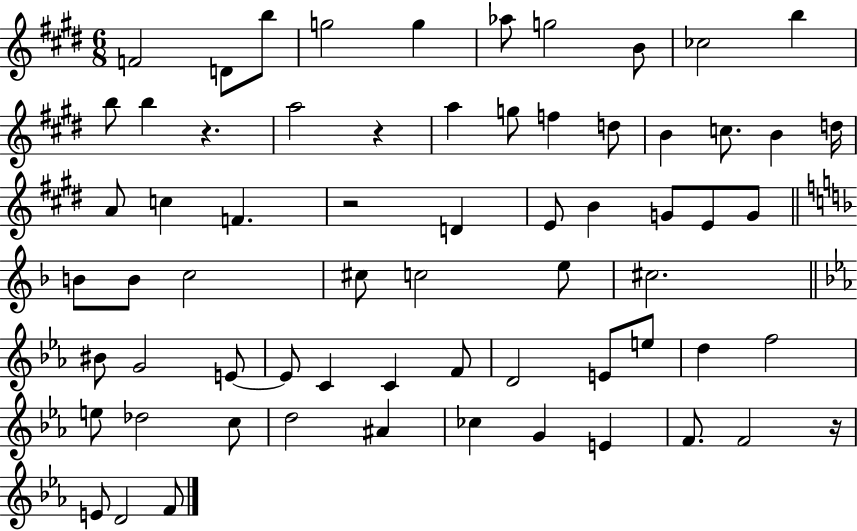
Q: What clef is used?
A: treble